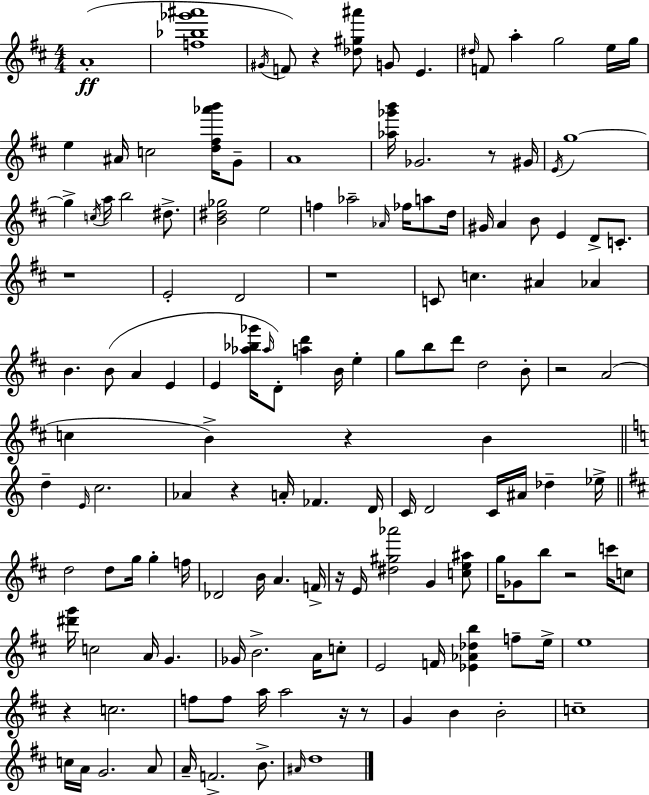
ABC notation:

X:1
T:
M:4/4
L:1/8
K:D
(!ff!.A8 | [=f_b_g'^a']8 | {/^G/2} =F) z2 [_d^g^a'] =G E3 | {^d/2} =F .a2 g4 e/2 g/2 |
e2 ^A/2 =c4 [df_a'b']/2 !tenuto!G | A8 | [_a_g'b']/2 _G6 z ^G/2 | {/E/2} g8- |
!accent!g2 {/=c/2} a/2 b4 !accent!^d3/2 | [B^d_g]4 e4 | =f2 !tenuto!_a4 {_A/2} _f/2 =a d/2 | ^G/2 A2 B E2 !accent!D .=C3/2 |
z8 | .E4 D4 | z8 | =C =c3 ^A2 _A2 |
B3 (B A2 E2 | E2 [_a_b_g']/2 {_a/2} .D) [=ad']2 =B/2 .e2 | g b d' d4 .B | z4 (A4 |
=c2 !accent!B2) z2 B2 ||
K:Am
!tenuto!d2 {E/2} c6 | _A2 z2 .=A/2 _F3 D/2 | C/2 D4 C/2 ^A/2 !tenuto!_d2 !accent!_e/2 ||
K:Bm
d4 d g/2 .g2 =f/2 | _D4 B/2 A3 !accent!=F/2 | z/2 E/2 [^d^g_a']4 =G2 [=ce^a] | g/2 _G b z4 =c'/2 =c |
[^d'g']/2 =c4 A/2 G3 | _G/2 !accent!B6 A/2 .=c | E4 =F/2 [_E_A_db]2 !tenuto!=f !accent!=e/2 | e8 |
z2 =c6 | =f =f a/2 a4 z/2 z | G2 B2 .B4 | !tenuto!=c8 |
=c/2 A/2 G6 A | !tenuto!A/2 !accent!=F6 !accent!B3/2 | {^A/2} d8 |]